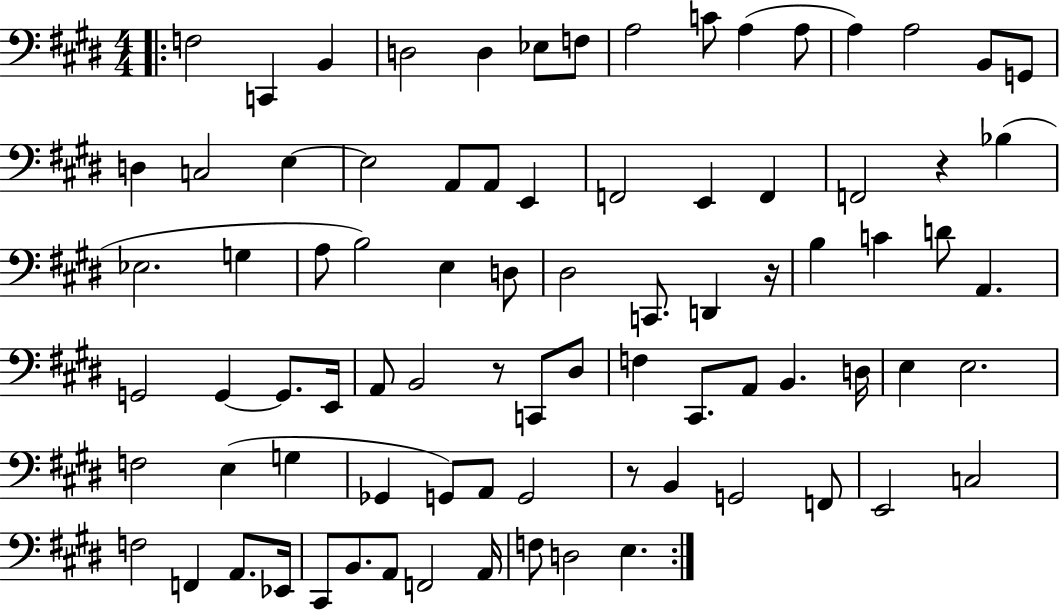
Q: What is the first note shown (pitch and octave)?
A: F3